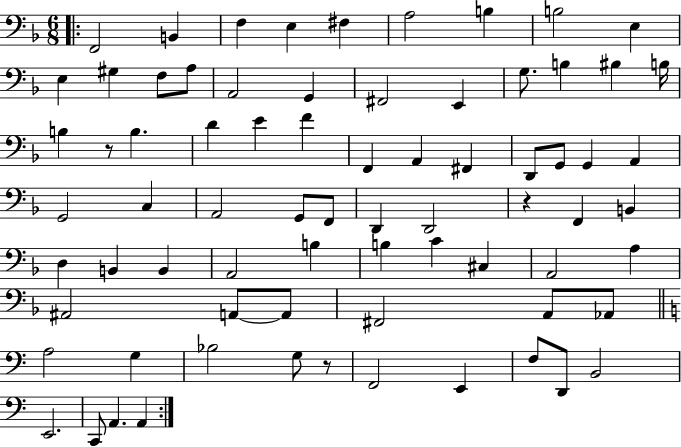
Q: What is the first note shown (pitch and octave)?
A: F2